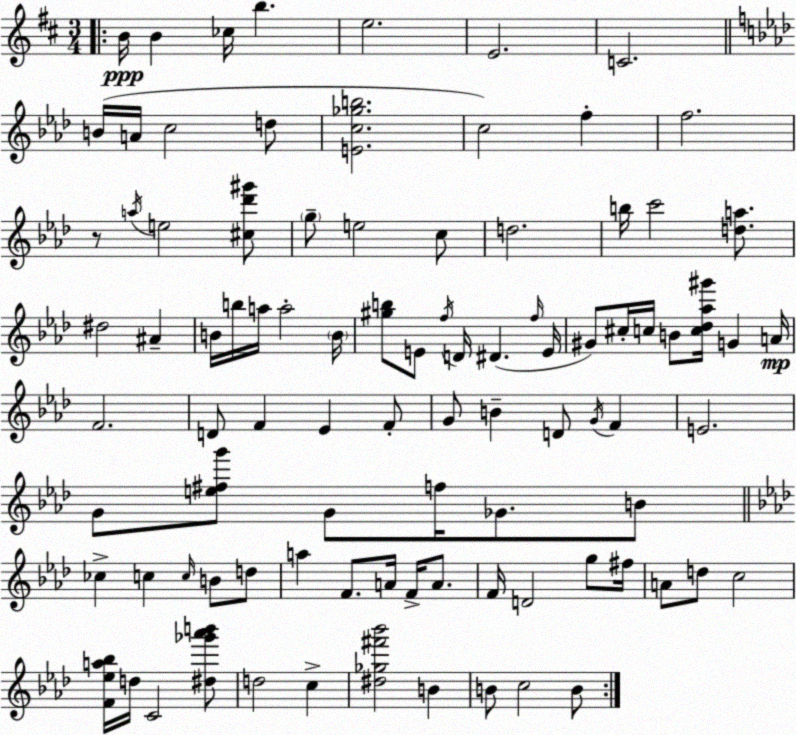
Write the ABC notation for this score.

X:1
T:
M:3/4
L:1/8
K:D
|: !ppp!B/2 B2 _c/2 b3 | e6 | E6 | =C6 ||
K:Ab
(=B/2 =A/2 c4 =d | [=Ec_g=b]6 | c4) .f2 | f6 |
z {/=a/2} =e4 [^cd'^g'] | !tenuto!g =e4 c | =d6 | =b/2 c'4 [=d=a]3/2 |
^d4 !tenuto!^A2 | =B/2 =b/2 =a/2 .=a4 =B/2 | [^g=b] =E {/f/2} =D/2 (^D3 {f/2} =E/2 | ^G) .^c/2 =c/2 =B [=cda^g']/2 =G2 !mp!=A/2 |
F6 | =D F2 E2 .F | G !tenuto!=B2 =D {/G/2} F2 | =E6 |
G [=e^fg'] G =f/2 _G3/2 =B ||
K:Fm
!accent!_c2 =c2 {=c/2} =B =d | =a2 F3/2 =A/2 !accent!F/2 =A3/2 | F/2 =D4 g ^f/2 | =A =d c4 |
[Fe=ab]/2 =d/2 C4 [^d_g'_a'=b'] | =d4 !accent!c2 | [^d_g^f'b']4 =B2 | =B c4 =B :|